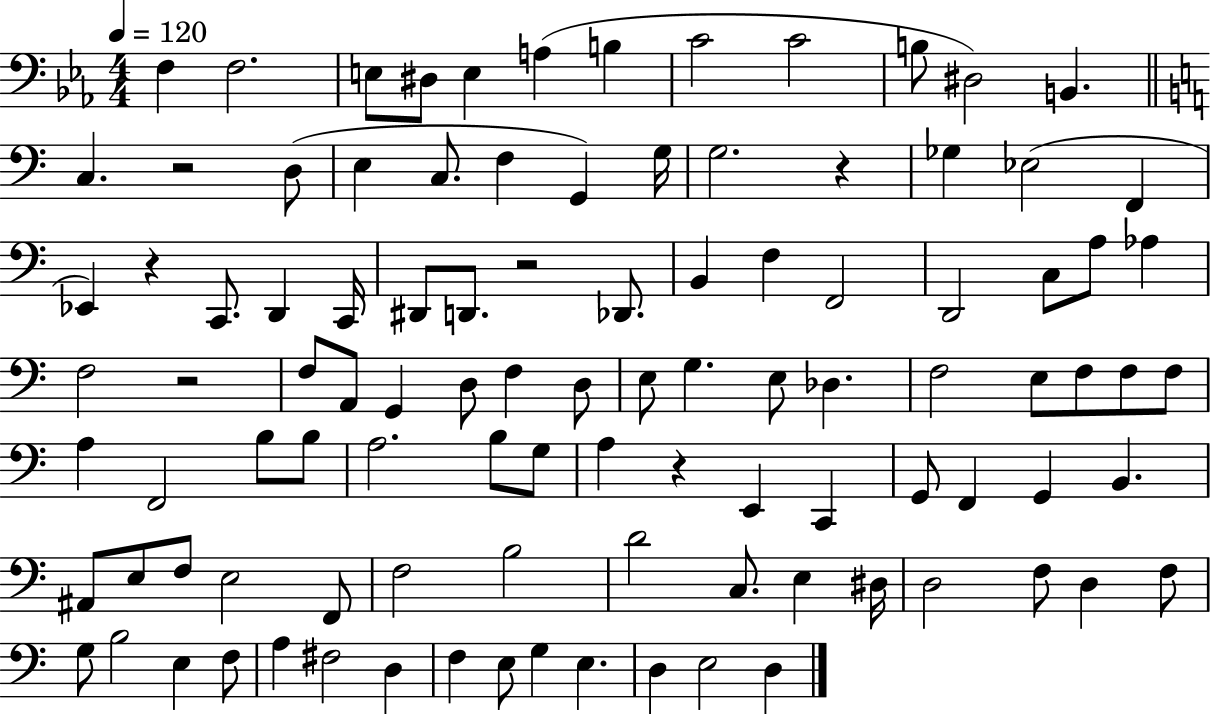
X:1
T:
M:4/4
L:1/8
Q:1/4=120
K:Eb clef=bass
F,2 F,6 | =E, ^D, =E,2 (=A,2 =B,2 | C4 C4 | =B, ^D,4) =B,,3 ||
K:Am clef=bass
C,3 z4 (D, | E,2 C,3/2 F,2 G,,2) G,/2 | G,6 z2 | _G,2 (_E,4 F,,2 |
_E,,2) z2 C,,3/2 D,,2 C,,/2 | ^D,, =D,,3/2 z4 _D,,3/2 | B,,2 F,2 F,,4 | D,,4 C, A, _A,2 |
F,4 z4 | F, A,, G,,2 D, F,2 D, | E, G,3 E, _D,3 | F,4 E, F, F, F, |
A,2 F,,4 B, B, | A,6 B, G, | A,2 z2 E,,2 C,,2 | G,, F,,2 G,,2 B,,3 |
^A,, E, F, E,4 F,, | F,4 B,4 | D4 C,3/2 E,2 ^D,/2 | D,4 F, D,2 F, |
G, B,4 E,2 F, | A,2 ^F,4 D,2 | F,2 E, G,2 E,3 | D,2 E,4 D,2 |]